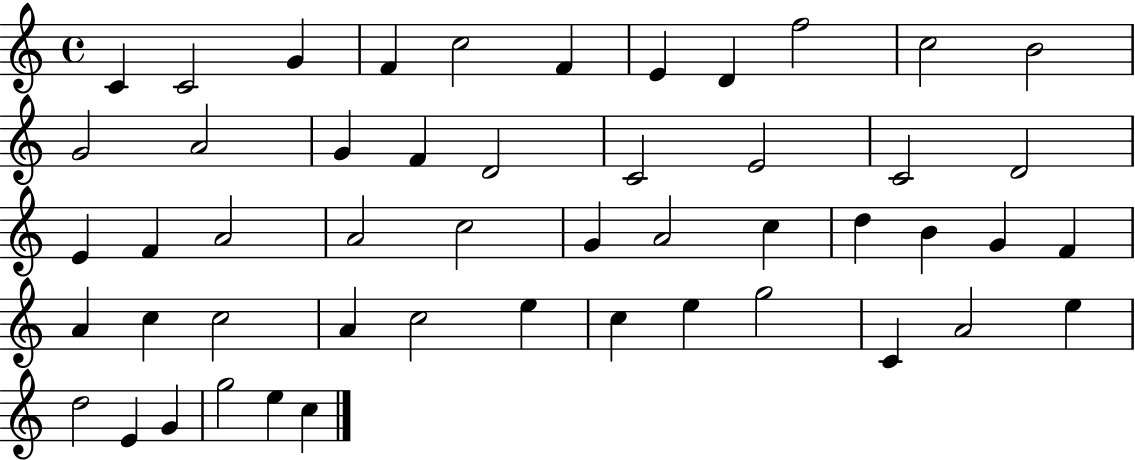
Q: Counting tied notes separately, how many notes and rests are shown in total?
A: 50